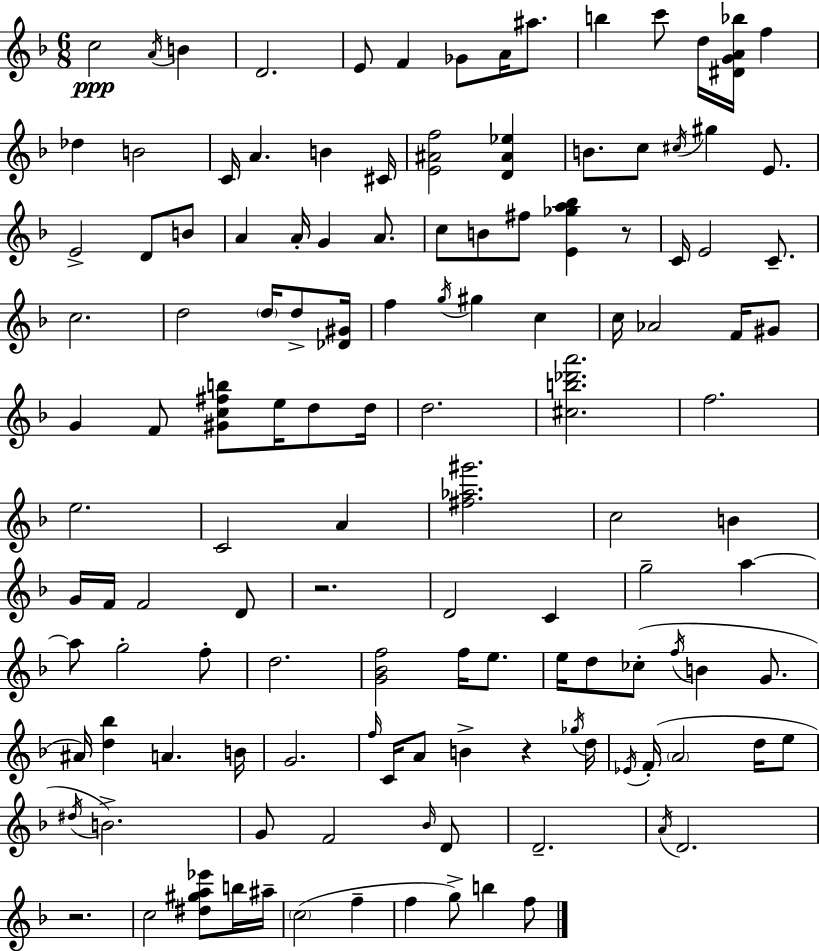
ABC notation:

X:1
T:
M:6/8
L:1/8
K:Dm
!ppp!c4 {/A/2} =B2 | D6 | E F2 _G A/2 ^a3/2 | =b2 c' d/2 [^DGA_b]/2 f2 |
_d2 =B4 | C/2 A3 =B2 ^C/2 | [E^Af]4 [D^A_e]2 | =B3/2 c {/^c/2} ^g2 E3/2 |
!accent!E4 D =B | A2 .A/2 G2 A3/2 | c =B ^f [E_ga_b]2 z | C/2 E4 !tenuto!C3/2 |
c6 | d4 d/2 !accent!d [_D^G]/2 | f2 {/g/2} ^g2 c2 | c/2 _A4 F/2 ^G |
G2 F [^Gc^f=b] e/2 d d/2 | d6 | [^c=b_d'a']6 | f6 |
e6 | C4 A2 | [^f_a^g']6 | c4 =B2 |
G/2 F/2 F4 D | z6 | D4 C2 | !tenuto!g4 a2- |
a .g4 .f | d6 | [GBf]4 f/2 e3/2 | e/2 d (._c {/f/2} =B2 G3/2 |
^A/2) [db]2 =A3 =B/2 | G6 | {f/2} C/2 A !accent!=B2 z2 {/_g/2} d/2 | {/_E/2} (.F/2 A4 d/2 =e |
{/^d/2} !accent!=B6) | G F4 {B/2} D | !tenuto!D6 | {/A/2} D6 |
z6 | c4 [^d^ga_e'] =b/2 !tenuto!^a/2 | (c4 !tenuto!f2 | f2 !accent!g) =b2 f |]